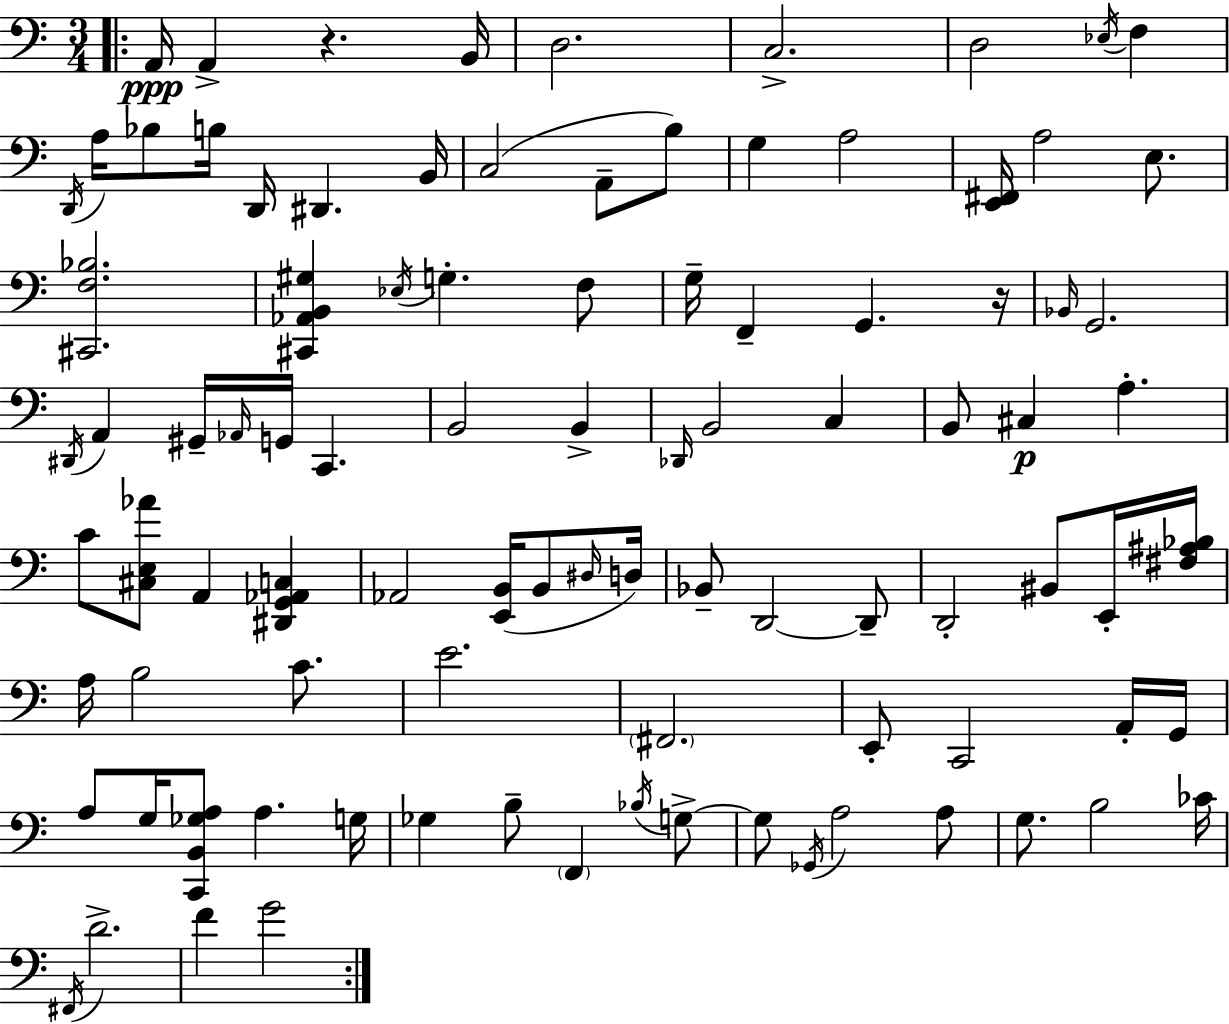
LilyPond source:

{
  \clef bass
  \numericTimeSignature
  \time 3/4
  \key c \major
  \repeat volta 2 { \bar ".|:" a,16\ppp a,4-> r4. b,16 | d2. | c2.-> | d2 \acciaccatura { ees16 } f4 | \break \acciaccatura { d,16 } a16 bes8 b16 d,16 dis,4. b,16 | c2( a,8-- b8) | g4 a2 | <e, fis,>16 a2 e8. | \break <cis, f bes>2. | <cis, aes, b, gis>4 \acciaccatura { ees16 } g4.-. f8 | g16-- f,4-- g,4. r16 | \grace { bes,16 } g,2. | \break \acciaccatura { dis,16 } a,4 gis,16-- \grace { aes,16 } g,16 c,4. | b,2 b,4-> | \grace { des,16 } b,2 c4 | b,8 cis4\p a4.-. | \break c'8 <cis e aes'>8 a,4 <dis, g, aes, c>4 | aes,2 <e, b,>16( b,8 \grace { dis16 } d16) | bes,8-- d,2~ d,8-- | d,2-. bis,8 e,16-. <fis ais bes>16 | \break a16 b2 c'8. | e'2. | \parenthesize fis,2. | e,8-. c,2 a,16-. g,16 | \break a8 g16 <c, b, ges a>8 a4. g16 | ges4 b8-- \parenthesize f,4 \acciaccatura { bes16 } g8->~ | g8 \acciaccatura { ges,16 } a2 a8 | g8. b2 ces'16 | \break \acciaccatura { fis,16 } d'2.-> | f'4 g'2 | }
}